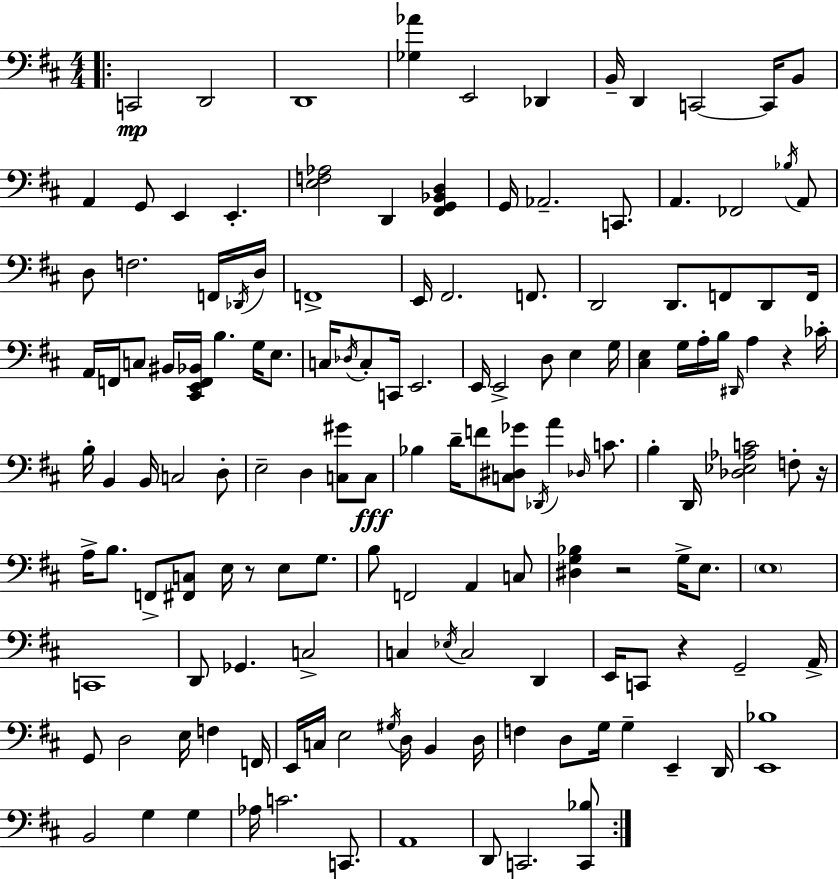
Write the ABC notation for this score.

X:1
T:
M:4/4
L:1/8
K:D clef=bass
|: !mp!=C,,4 D,,4 | D,,8 | [_G,_A]2 E,,4 _D,,2 | !tenuto!B,,/2 D,,2 =C,,4- =C,,/2 B,, |
A,,2 G,, E,,2 .E,,3 | [E,=F,_A,]4 D,,2 [^F,,G,,_B,,D,]2 | G,,/2 !tenuto!_A,,6 =C,,3/2 | A,,3 _F,,4 {/_B,/2} A,, |
D, =F,6 =F,,/2 {/_D,,/2} =D,/2 | !accent!=F,,8 | E,,/2 F,,6 =F,,3/2 | D,,4 D,,3/2 =F,, D,, =F,,/2 |
A,,/2 =F,,/2 =C, ^B,,/2 [^C,,E,,=F,,_B,,]/2 =B,3 G,/2 E,3/2 | =C,/2 {/_D,/2} .=C, =C,,/2 E,,6 | E,,/2 !accent!E,,4 D, E,2 G,/2 | [C,E,]2 G,/2 .A,/2 B,/2 {^D,,/2} A,2 z2 ._C/2 |
.B,/2 B,,2 B,,/2 =C,4 .D, | !tenuto!E,4 D,2 [=C,^G] !fff!=C, | _B,2 !tenuto!D/2 =F [=C,^D,_G] {/_D,,/2} A2 {_D,/2} =C3/2 | .B,2 D,,/2 [_D,_E,_A,=C]4 .=F, z/2 |
!accent!A,/2 B,3/2 !accent!=F,, [^F,,=C,] E,/2 z E, G,3/2 | B, =F,,4 A,,2 =C, | [^D,G,_B,]2 z4 !accent!G,/2 E,3/2 | E,8 |
=C,,8 | D,, _G,,3 !accent!=C,4 | =C,2 {/_E,/2} =C,4 D,,2 | E,,/2 =C,, z2 !tenuto!G,,4 !accent!A,,/2 |
G,, D,4 E,/2 =F,2 =F,,/2 | E,,/2 =C,/2 E,4 {/^G,/2} D,/2 B,,2 D,/2 | =F,2 D, G,/2 !tenuto!G,2 !tenuto!E,,2 D,,/2 | [E,,_B,]8 |
B,,4 G,2 G,2 | _A,/2 =C6 =C,,3/2 | A,,8 | D,, =C,,6 [=C,,_B,] :|